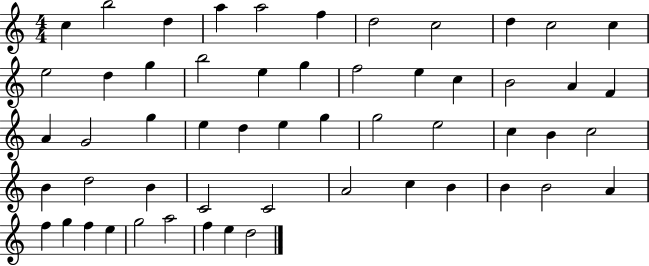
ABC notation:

X:1
T:
M:4/4
L:1/8
K:C
c2 b4 d2 | a2 a4 f2 | d4 c4 | d2 c4 c2 |
e4 d2 g2 | b4 e2 g2 | f4 e2 c2 | B4 A2 F2 |
A2 G4 g2 | e2 d2 e2 g2 | g4 e4 | c2 B2 c4 |
B2 d4 B2 | C4 C4 | A4 c2 B2 | B2 B4 A2 |
f2 g2 f2 e2 | g4 a4 | f2 e2 d4 |]